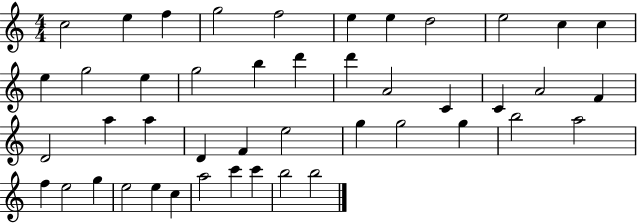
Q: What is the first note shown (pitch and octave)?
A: C5